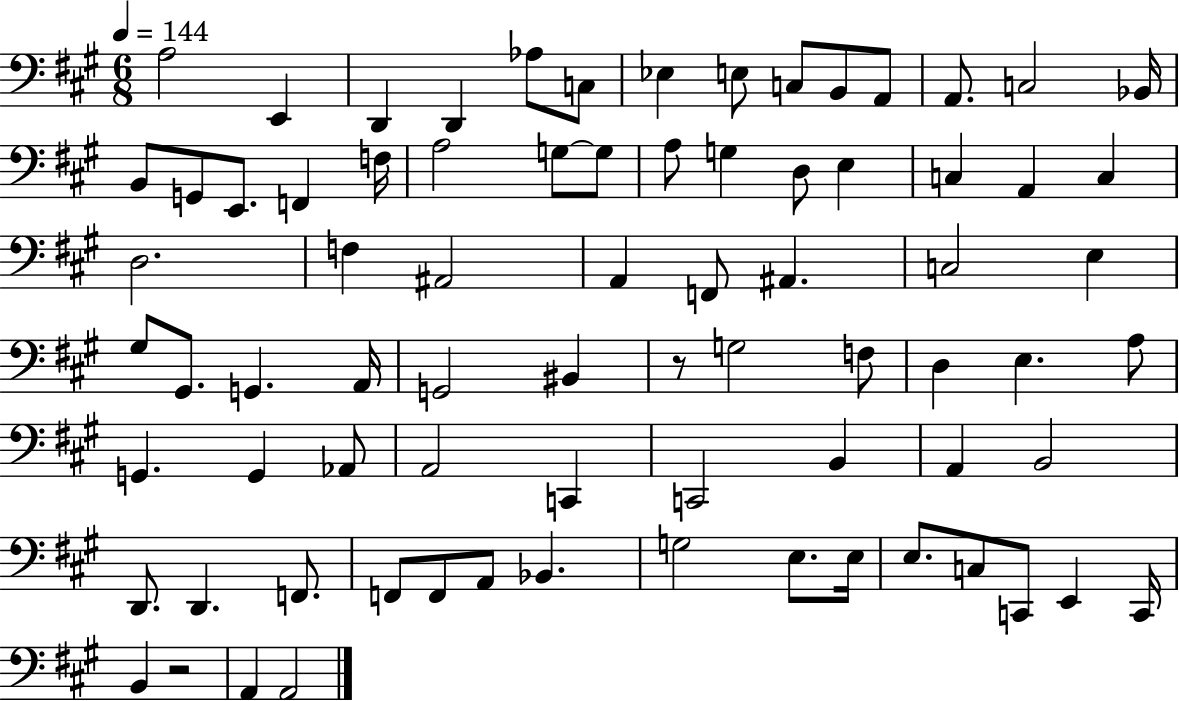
A3/h E2/q D2/q D2/q Ab3/e C3/e Eb3/q E3/e C3/e B2/e A2/e A2/e. C3/h Bb2/s B2/e G2/e E2/e. F2/q F3/s A3/h G3/e G3/e A3/e G3/q D3/e E3/q C3/q A2/q C3/q D3/h. F3/q A#2/h A2/q F2/e A#2/q. C3/h E3/q G#3/e G#2/e. G2/q. A2/s G2/h B#2/q R/e G3/h F3/e D3/q E3/q. A3/e G2/q. G2/q Ab2/e A2/h C2/q C2/h B2/q A2/q B2/h D2/e. D2/q. F2/e. F2/e F2/e A2/e Bb2/q. G3/h E3/e. E3/s E3/e. C3/e C2/e E2/q C2/s B2/q R/h A2/q A2/h